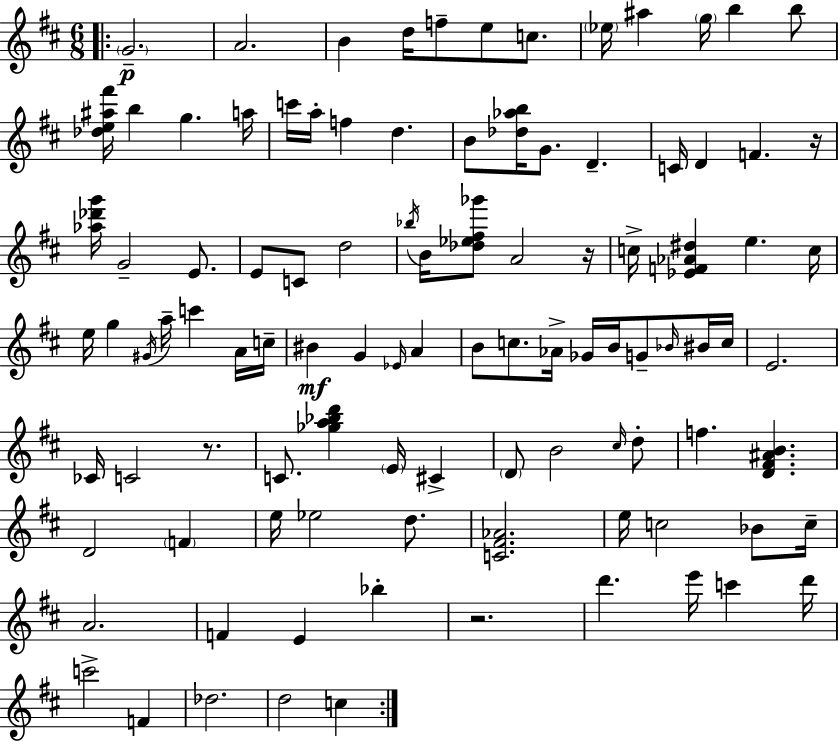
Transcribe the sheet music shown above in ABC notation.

X:1
T:
M:6/8
L:1/8
K:D
|: !p!!tenuto!G6 | A6 | B2 d/2 !tenuto!=f e =c3/2 | _e/2 ^a2 g/2 b2 b |
[_de^af']/2 b2 g3 =a/2 | =c'/2 .a/2 =f2 d3 | B [_d_ab]/2 G3/2 !tenuto!=D3 | =C/2 D2 =F3 z/2 |
[_a_d'g']/2 !tenuto!G4 E3/2 | E =C d4 | {/_b/2} =B/2 [_d_ef_g'] A4 z/2 | !accent!=c/2 [_E=F_A^d]2 =e3 =c/2 |
e/2 g2 {/^G/2} !tenuto!a/2 =c'2 A/2 !tenuto!=c/2 | !mf!^B2 G2 {_E/2} A2 | B =c3/2 !accent!_A/2 _G/2 B/2 !tenuto!=G {_B/2} ^B/2 =c/2 | E6 |
_C/2 =C4 z3/2 | =C3/2 [_ga_bd']2 E/2 !accent!^C2 | D B4 {c/2} .d | =f3 [D^F^AB]3 |
D4 =F2 | e/2 _e4 d3/2 | [=CF_A]6 | e/2 =c4 _B !tenuto!=c/2 |
A6 | =F2 E2 ._b2 | z6 | d'3 e'/2 =c'2 d'/2 |
!accent!=c'4 =F2 | _d6 | d4 =c2 :|